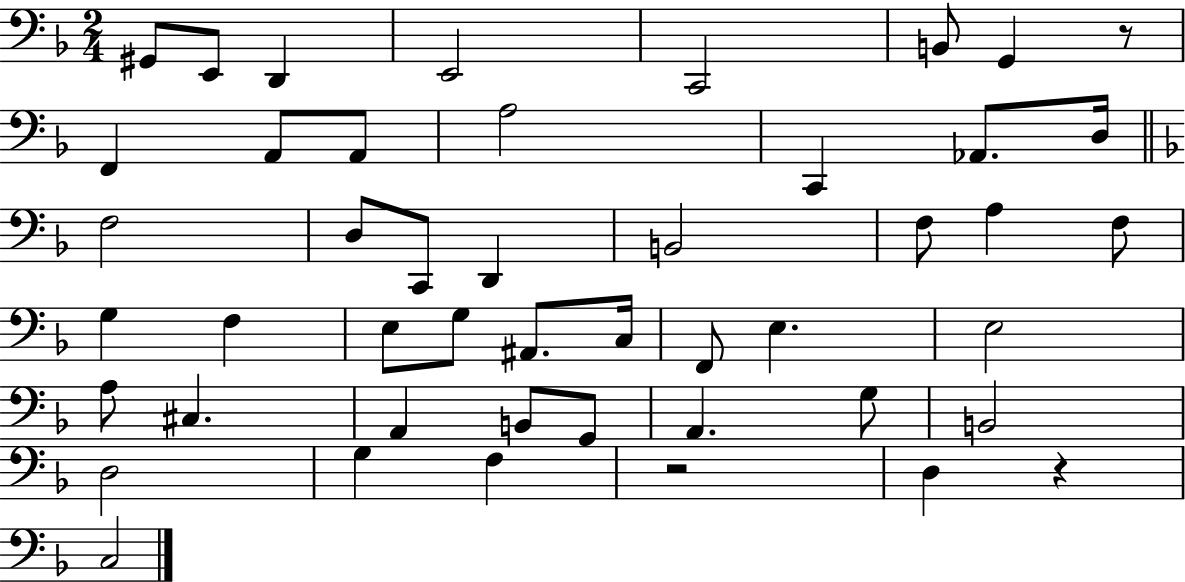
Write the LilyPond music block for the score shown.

{
  \clef bass
  \numericTimeSignature
  \time 2/4
  \key f \major
  gis,8 e,8 d,4 | e,2 | c,2 | b,8 g,4 r8 | \break f,4 a,8 a,8 | a2 | c,4 aes,8. d16 | \bar "||" \break \key f \major f2 | d8 c,8 d,4 | b,2 | f8 a4 f8 | \break g4 f4 | e8 g8 ais,8. c16 | f,8 e4. | e2 | \break a8 cis4. | a,4 b,8 g,8 | a,4. g8 | b,2 | \break d2 | g4 f4 | r2 | d4 r4 | \break c2 | \bar "|."
}